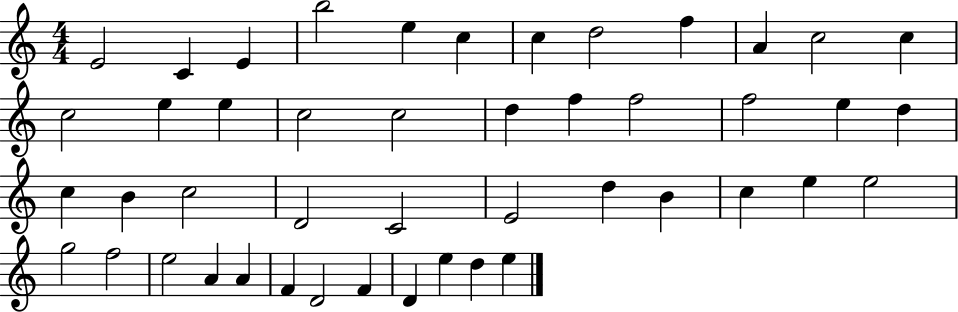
{
  \clef treble
  \numericTimeSignature
  \time 4/4
  \key c \major
  e'2 c'4 e'4 | b''2 e''4 c''4 | c''4 d''2 f''4 | a'4 c''2 c''4 | \break c''2 e''4 e''4 | c''2 c''2 | d''4 f''4 f''2 | f''2 e''4 d''4 | \break c''4 b'4 c''2 | d'2 c'2 | e'2 d''4 b'4 | c''4 e''4 e''2 | \break g''2 f''2 | e''2 a'4 a'4 | f'4 d'2 f'4 | d'4 e''4 d''4 e''4 | \break \bar "|."
}